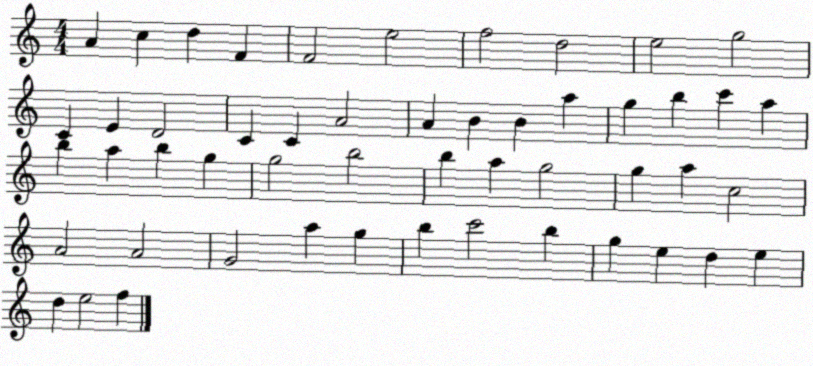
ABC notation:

X:1
T:
M:4/4
L:1/8
K:C
A2 c2 d2 F2 | F4 e4 | f4 d4 | e4 g4 |
C2 E2 D4 | C2 C2 A4 | A2 B2 B2 a2 | g2 b2 c'2 a2 |
b2 a2 b2 g2 | g4 b4 | b2 a2 g4 | g2 a2 c4 |
A4 A4 | G4 a2 g2 | b2 c'4 b2 | g2 e2 d2 e2 |
d2 e4 f2 |]